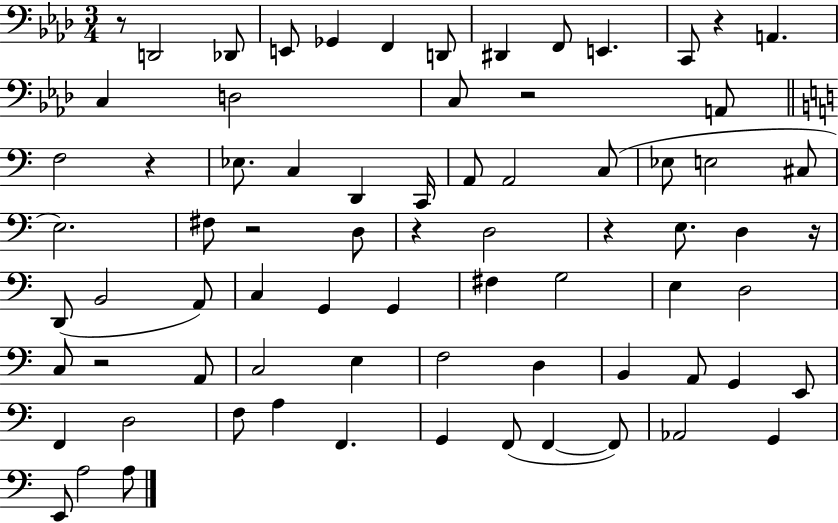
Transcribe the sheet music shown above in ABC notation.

X:1
T:
M:3/4
L:1/8
K:Ab clef=bass
z =D,,4 _D,, | =E,, _G,,2 F,,2 =D,, | ^D,,2 F,, =E,,3 | C,, z2 =A,,3 |
C,2 =D,4 | C, z4 =A,, ||
K:C clef=bass
F,4 z2 | _E,3/2 C,2 D,,2 C,,/2 | A,, A,,4 (C, | _E, =E,4 ^C, |
E,6) | ^F, z4 D, | z2 D,4 | z2 E,3/2 D,2 z/2 |
(D,, B,,4 A,,) | C,2 G,,2 G,,2 | ^F,2 G,4 | E,2 D,4 |
C, z4 A,, | C,4 E,2 | F,4 D,2 | B,,2 A,, G,,2 E,, |
F,,2 D,4 | F, A,2 F,,3 | G,,2 (F,, F,,2- F,,) | _A,,4 G,,2 |
E,, A,4 A, |]